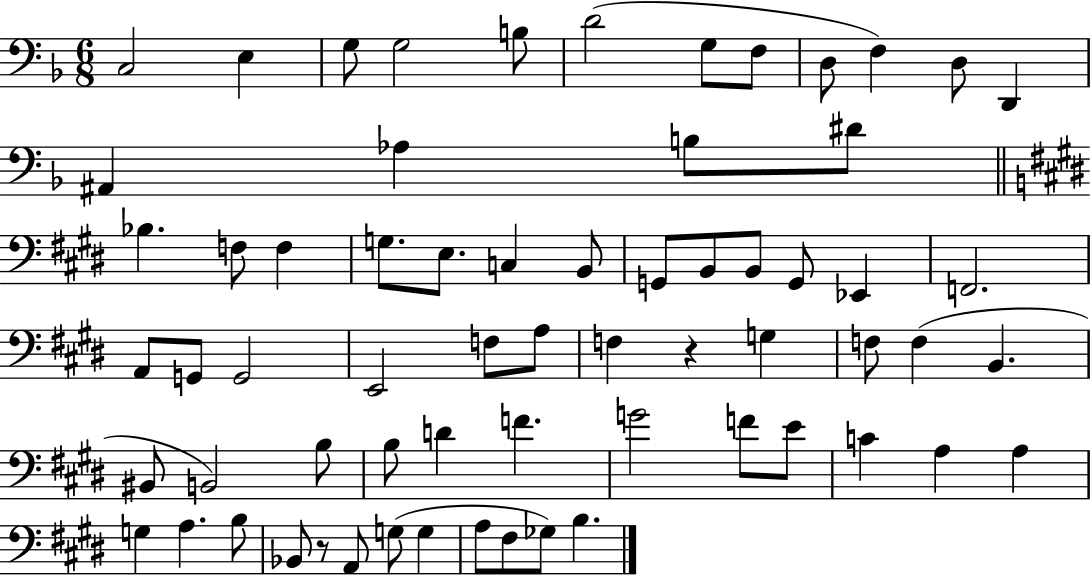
{
  \clef bass
  \numericTimeSignature
  \time 6/8
  \key f \major
  c2 e4 | g8 g2 b8 | d'2( g8 f8 | d8 f4) d8 d,4 | \break ais,4 aes4 b8 dis'8 | \bar "||" \break \key e \major bes4. f8 f4 | g8. e8. c4 b,8 | g,8 b,8 b,8 g,8 ees,4 | f,2. | \break a,8 g,8 g,2 | e,2 f8 a8 | f4 r4 g4 | f8 f4( b,4. | \break bis,8 b,2) b8 | b8 d'4 f'4. | g'2 f'8 e'8 | c'4 a4 a4 | \break g4 a4. b8 | bes,8 r8 a,8 g8( g4 | a8 fis8 ges8) b4. | \bar "|."
}